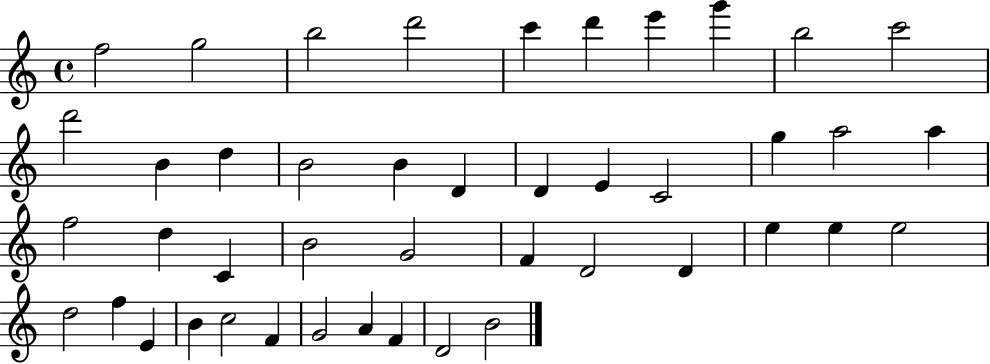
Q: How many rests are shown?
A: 0